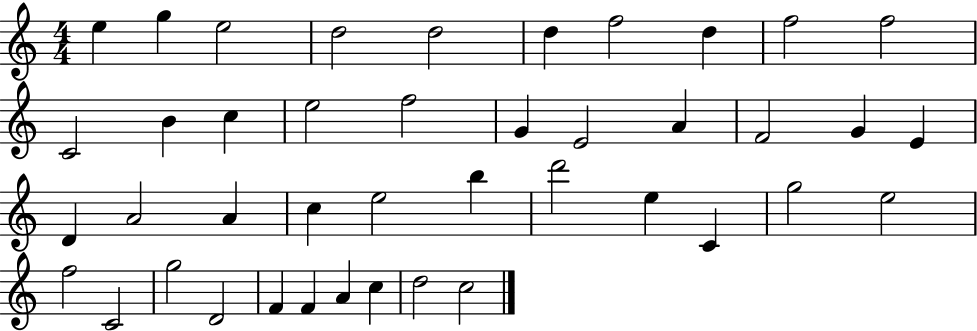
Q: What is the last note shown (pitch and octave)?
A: C5